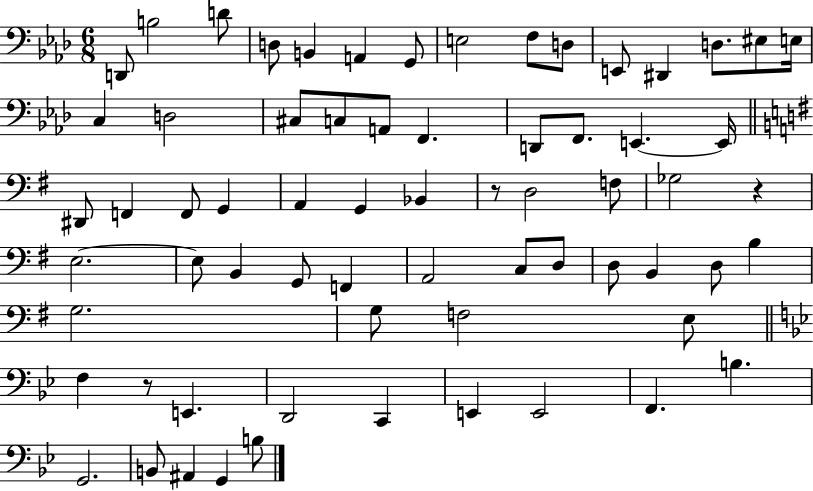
{
  \clef bass
  \numericTimeSignature
  \time 6/8
  \key aes \major
  d,8 b2 d'8 | d8 b,4 a,4 g,8 | e2 f8 d8 | e,8 dis,4 d8. eis8 e16 | \break c4 d2 | cis8 c8 a,8 f,4. | d,8 f,8. e,4.~ e,16 | \bar "||" \break \key g \major dis,8 f,4 f,8 g,4 | a,4 g,4 bes,4 | r8 d2 f8 | ges2 r4 | \break e2.~ | e8 b,4 g,8 f,4 | a,2 c8 d8 | d8 b,4 d8 b4 | \break g2. | g8 f2 e8 | \bar "||" \break \key g \minor f4 r8 e,4. | d,2 c,4 | e,4 e,2 | f,4. b4. | \break g,2. | b,8 ais,4 g,4 b8 | \bar "|."
}